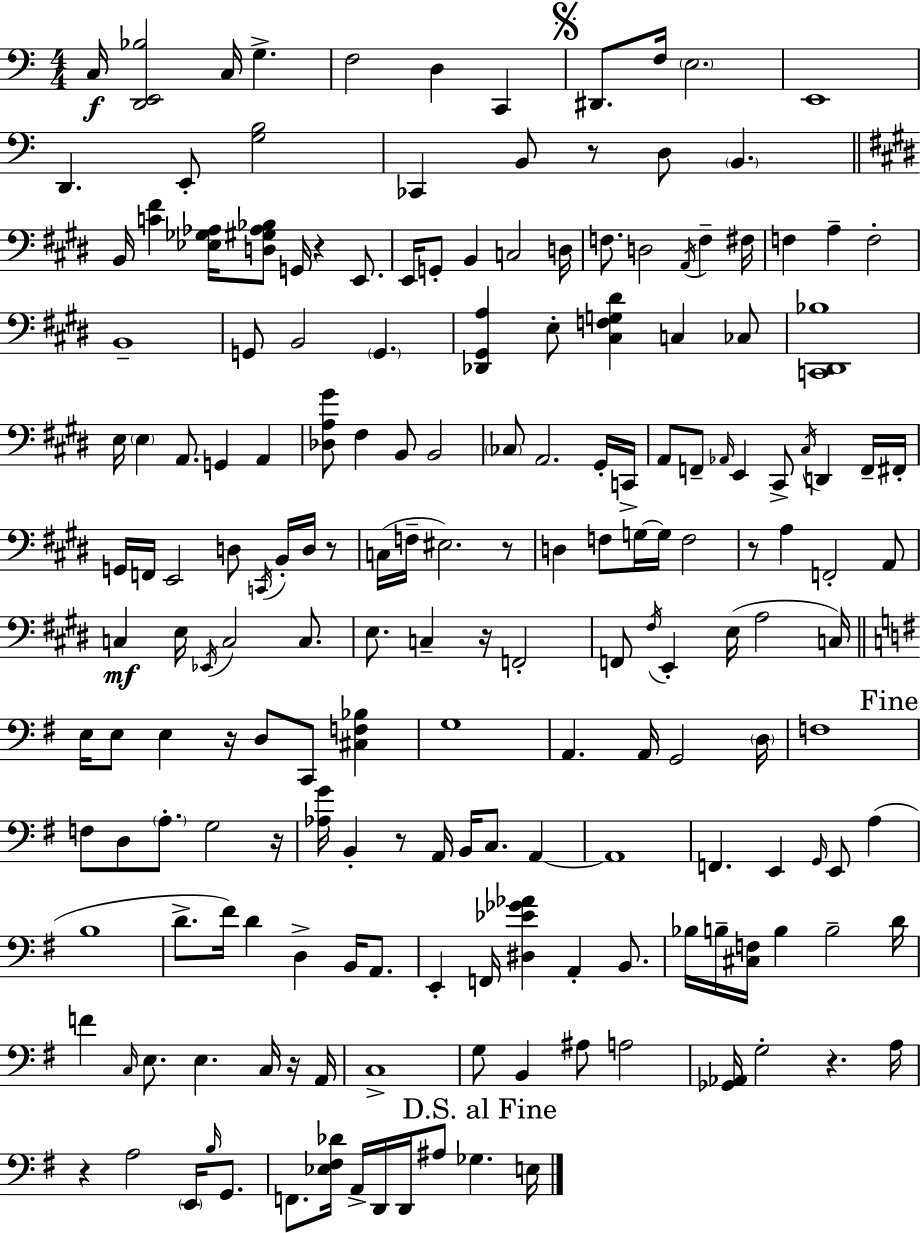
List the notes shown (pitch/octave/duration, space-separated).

C3/s [D2,E2,Bb3]/h C3/s G3/q. F3/h D3/q C2/q D#2/e. F3/s E3/h. E2/w D2/q. E2/e [G3,B3]/h Cb2/q B2/e R/e D3/e B2/q. B2/s [C4,F#4]/q [Eb3,Gb3,Ab3]/s [D3,G#3,Ab3,Bb3]/e G2/s R/q E2/e. E2/s G2/e B2/q C3/h D3/s F3/e. D3/h {A2/s} F3/q F#3/s F3/q A3/q F3/h B2/w G2/e B2/h G2/q. [Db2,G#2,A3]/q E3/e [C#3,F3,G3,D#4]/q C3/q Cb3/e [C2,D#2,Bb3]/w E3/s E3/q A2/e. G2/q A2/q [Db3,A3,G#4]/e F#3/q B2/e B2/h Cb3/e A2/h. G#2/s C2/s A2/e F2/e {Ab2/s} E2/q C#2/e {C#3/s} D2/q F2/s F#2/s G2/s F2/s E2/h D3/e {C2/s} B2/s D3/s R/e C3/s F3/s E#3/h. R/e D3/q F3/e G3/s G3/s F3/h R/e A3/q F2/h A2/e C3/q E3/s {Eb2/s} C3/h C3/e. E3/e. C3/q R/s F2/h F2/e {F#3/s} E2/q E3/s A3/h C3/s E3/s E3/e E3/q R/s D3/e C2/e [C#3,F3,Bb3]/q G3/w A2/q. A2/s G2/h D3/s F3/w F3/e D3/e A3/e. G3/h R/s [Ab3,G4]/s B2/q R/e A2/s B2/s C3/e. A2/q A2/w F2/q. E2/q {G2/s} E2/e A3/q B3/w D4/e. F#4/s D4/q D3/q B2/s A2/e. E2/q F2/s [D#3,Eb4,Gb4,Ab4]/q A2/q B2/e. Bb3/s B3/s [C#3,F3]/s B3/q B3/h D4/s F4/q {C3/s} E3/e. E3/q. C3/s R/s A2/s C3/w G3/e B2/q A#3/e A3/h [Gb2,Ab2]/s G3/h R/q. A3/s R/q A3/h E2/s {B3/s} G2/e. F2/e. [Eb3,F#3,Db4]/s A2/s D2/s D2/s A#3/e Gb3/q. E3/s